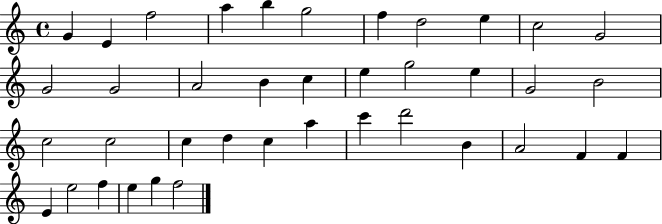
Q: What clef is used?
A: treble